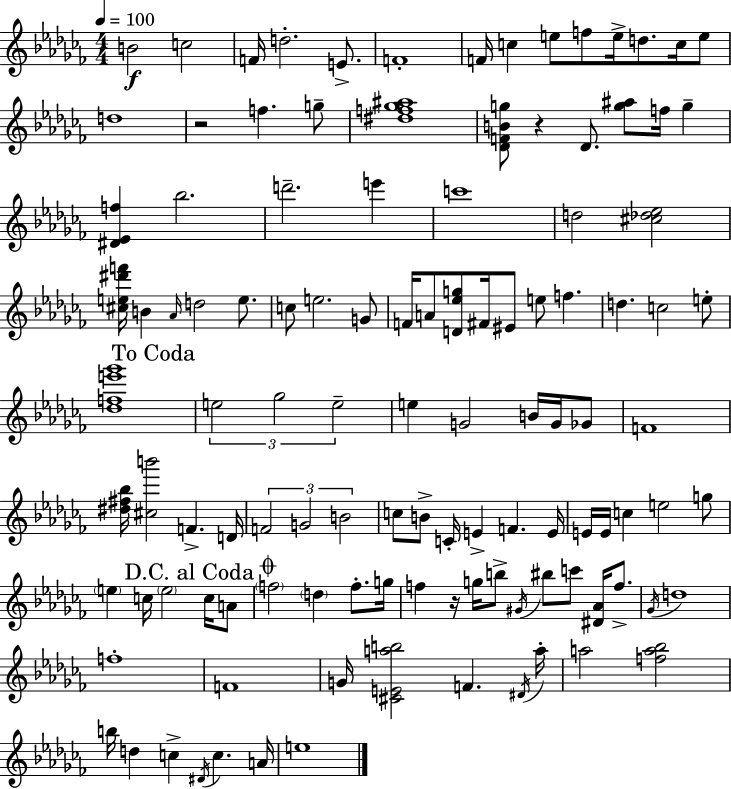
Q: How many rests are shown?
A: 3